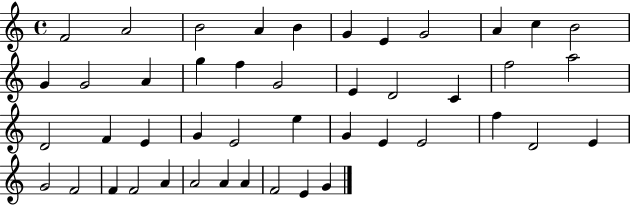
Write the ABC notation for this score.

X:1
T:
M:C
L:1/8
K:C
F4 A4 | B4 A2 B2 | G2 E2 G4 | A2 c2 B4 |
G2 G4 A2 | g2 f2 G4 | E2 D4 C2 | f4 a4 |
D4 F2 E2 | G2 E4 e2 | G2 E2 E4 | f2 D4 E2 |
G4 F4 | F2 F4 A2 | A4 A2 A2 | F4 E2 G2 |]